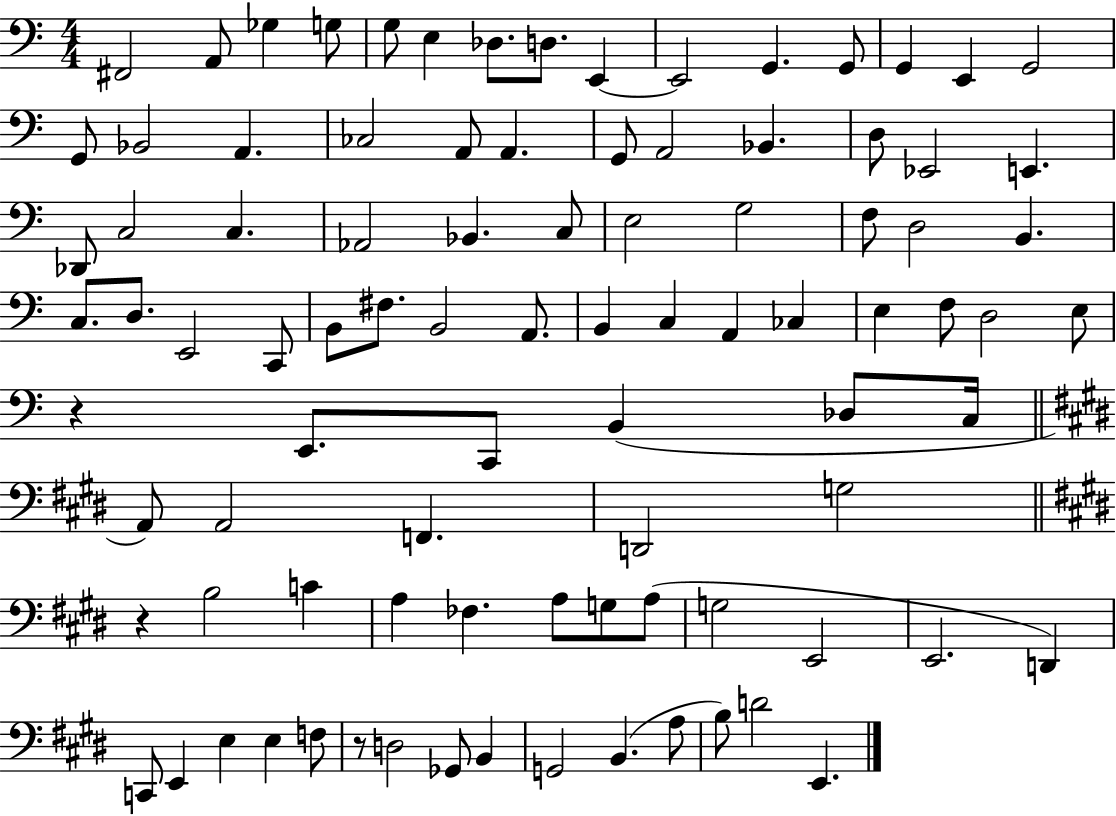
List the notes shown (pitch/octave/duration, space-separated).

F#2/h A2/e Gb3/q G3/e G3/e E3/q Db3/e. D3/e. E2/q E2/h G2/q. G2/e G2/q E2/q G2/h G2/e Bb2/h A2/q. Cb3/h A2/e A2/q. G2/e A2/h Bb2/q. D3/e Eb2/h E2/q. Db2/e C3/h C3/q. Ab2/h Bb2/q. C3/e E3/h G3/h F3/e D3/h B2/q. C3/e. D3/e. E2/h C2/e B2/e F#3/e. B2/h A2/e. B2/q C3/q A2/q Cb3/q E3/q F3/e D3/h E3/e R/q E2/e. C2/e B2/q Db3/e C3/s A2/e A2/h F2/q. D2/h G3/h R/q B3/h C4/q A3/q Fb3/q. A3/e G3/e A3/e G3/h E2/h E2/h. D2/q C2/e E2/q E3/q E3/q F3/e R/e D3/h Gb2/e B2/q G2/h B2/q. A3/e B3/e D4/h E2/q.